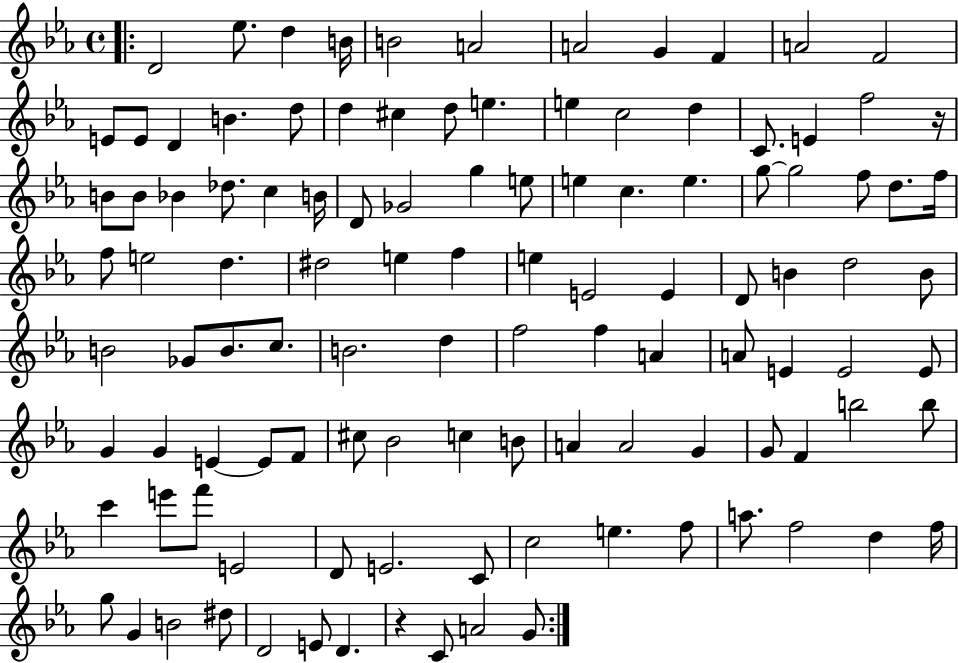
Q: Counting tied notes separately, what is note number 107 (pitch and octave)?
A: D4